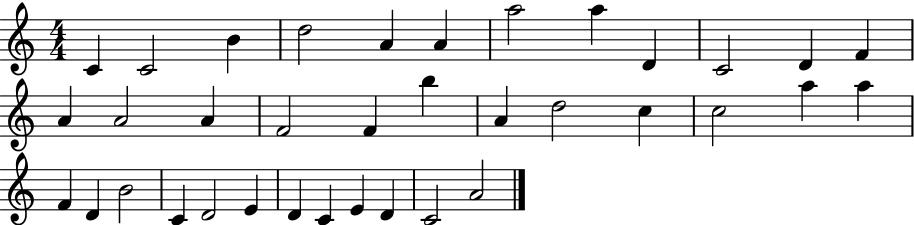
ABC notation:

X:1
T:
M:4/4
L:1/8
K:C
C2 C4 B2 | d4 A2 A2 | a4 a2 D2 | C4 D2 F2 |
A2 A4 A2 | F4 F2 b2 | A2 d4 c2 | c4 a2 a2 |
F2 D2 B4 | C2 D4 E2 | D2 C2 E2 D2 | C4 A4 |]